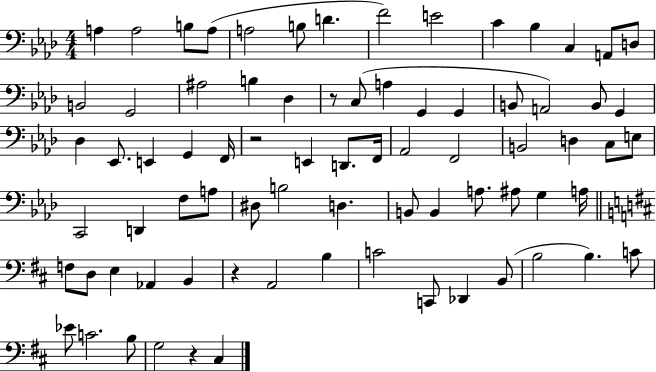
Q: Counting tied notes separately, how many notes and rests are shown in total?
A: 77